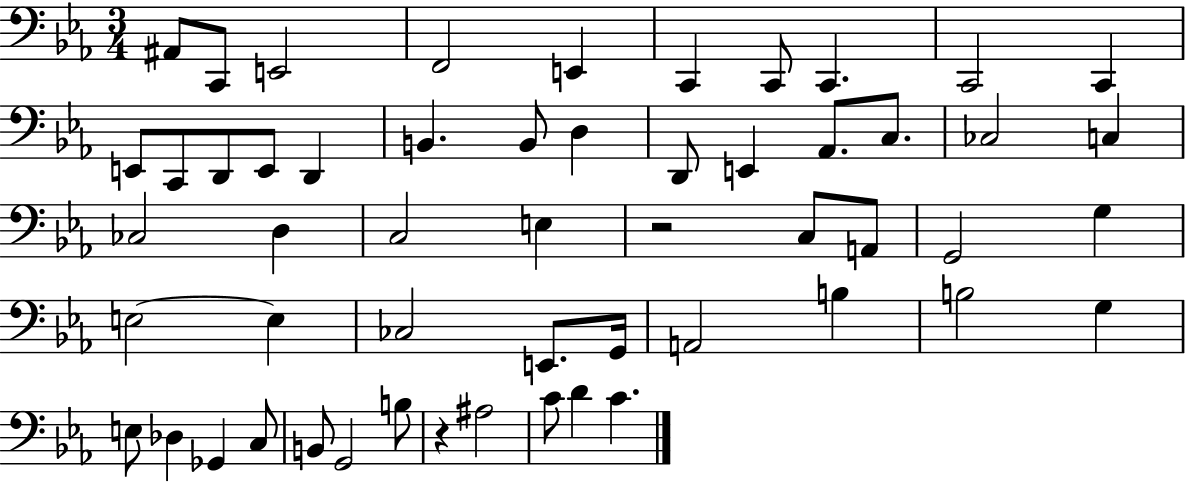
A#2/e C2/e E2/h F2/h E2/q C2/q C2/e C2/q. C2/h C2/q E2/e C2/e D2/e E2/e D2/q B2/q. B2/e D3/q D2/e E2/q Ab2/e. C3/e. Cb3/h C3/q Cb3/h D3/q C3/h E3/q R/h C3/e A2/e G2/h G3/q E3/h E3/q Cb3/h E2/e. G2/s A2/h B3/q B3/h G3/q E3/e Db3/q Gb2/q C3/e B2/e G2/h B3/e R/q A#3/h C4/e D4/q C4/q.